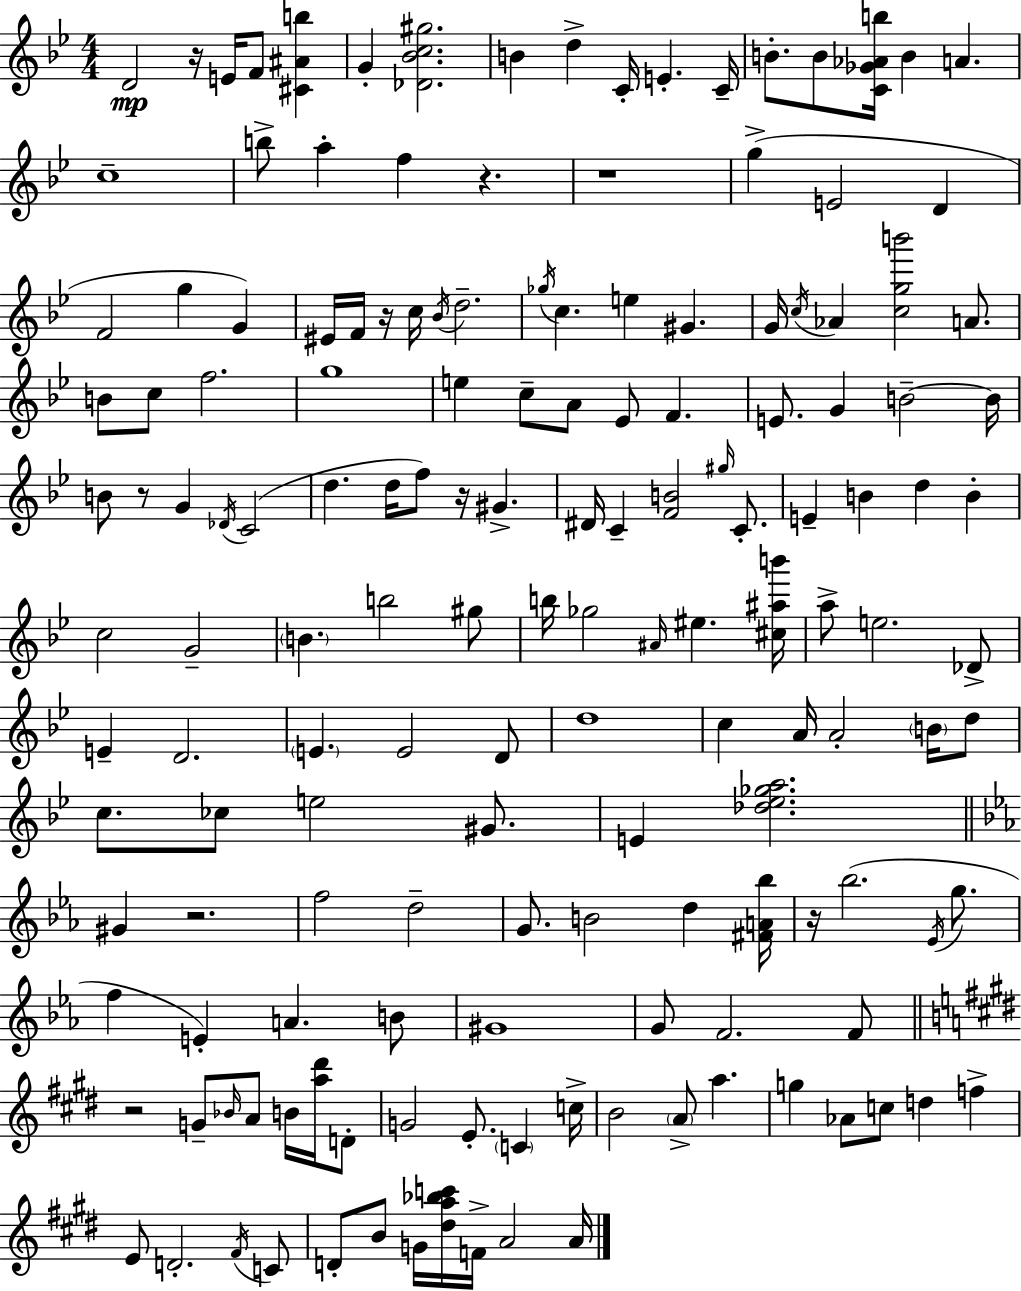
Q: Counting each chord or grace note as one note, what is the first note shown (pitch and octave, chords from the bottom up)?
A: D4